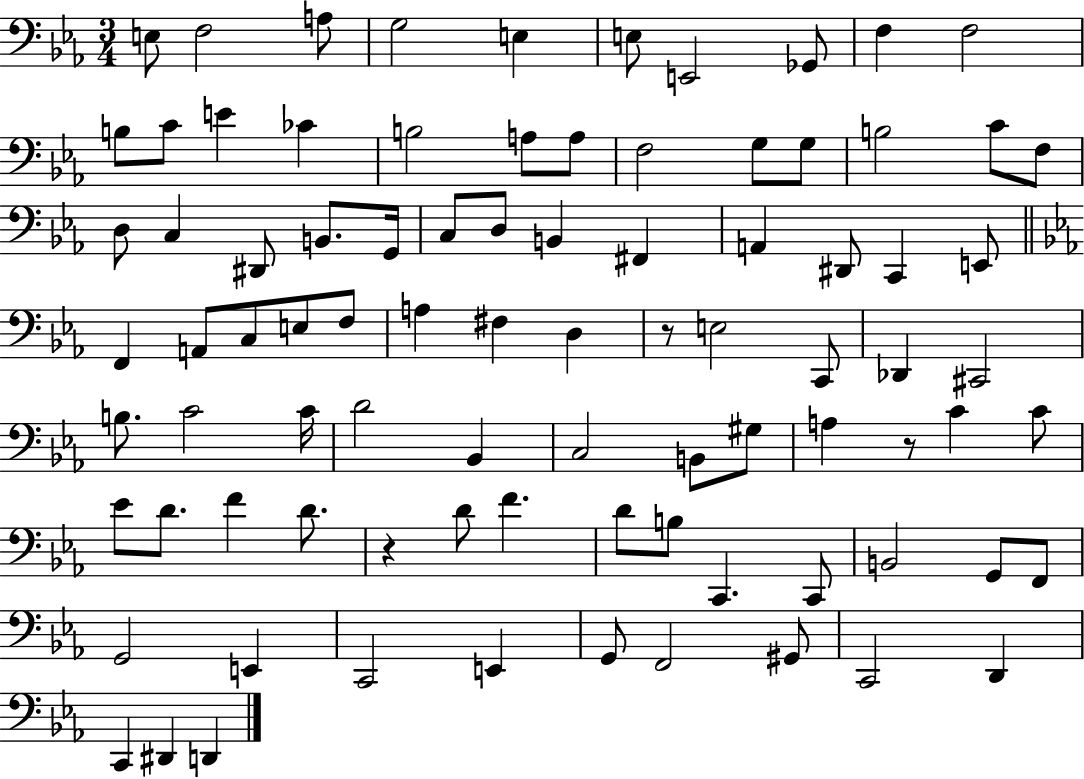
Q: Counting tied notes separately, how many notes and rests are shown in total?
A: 87